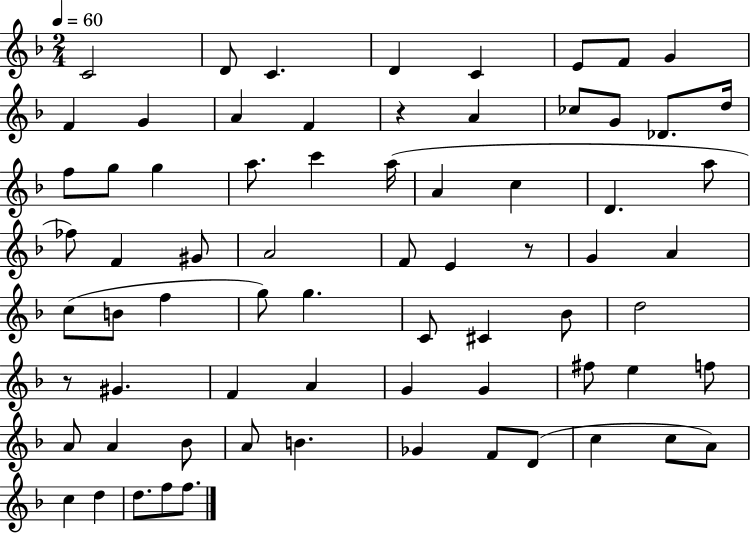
X:1
T:
M:2/4
L:1/8
Q:1/4=60
K:F
C4 | D C3 | D2 C2 | E F G2 |
F2 G2 | A2 F2 | z2 A2 | _c G _D3/2 =d/2 |
f g g2 | a3/2 c'2 (a/2 | A2 c2 | D3 a |
_f) =F2 ^G | A4 | F E2 z | G2 A2 |
(c =B f2 | g) g3 | C ^C2 B | d4 |
z ^G3 | F2 A2 | G2 G2 | ^f e2 =f |
A A2 B | A =B3 | _G2 F (D | c2 c A) |
c2 d2 | d3/2 f f3/2 |]